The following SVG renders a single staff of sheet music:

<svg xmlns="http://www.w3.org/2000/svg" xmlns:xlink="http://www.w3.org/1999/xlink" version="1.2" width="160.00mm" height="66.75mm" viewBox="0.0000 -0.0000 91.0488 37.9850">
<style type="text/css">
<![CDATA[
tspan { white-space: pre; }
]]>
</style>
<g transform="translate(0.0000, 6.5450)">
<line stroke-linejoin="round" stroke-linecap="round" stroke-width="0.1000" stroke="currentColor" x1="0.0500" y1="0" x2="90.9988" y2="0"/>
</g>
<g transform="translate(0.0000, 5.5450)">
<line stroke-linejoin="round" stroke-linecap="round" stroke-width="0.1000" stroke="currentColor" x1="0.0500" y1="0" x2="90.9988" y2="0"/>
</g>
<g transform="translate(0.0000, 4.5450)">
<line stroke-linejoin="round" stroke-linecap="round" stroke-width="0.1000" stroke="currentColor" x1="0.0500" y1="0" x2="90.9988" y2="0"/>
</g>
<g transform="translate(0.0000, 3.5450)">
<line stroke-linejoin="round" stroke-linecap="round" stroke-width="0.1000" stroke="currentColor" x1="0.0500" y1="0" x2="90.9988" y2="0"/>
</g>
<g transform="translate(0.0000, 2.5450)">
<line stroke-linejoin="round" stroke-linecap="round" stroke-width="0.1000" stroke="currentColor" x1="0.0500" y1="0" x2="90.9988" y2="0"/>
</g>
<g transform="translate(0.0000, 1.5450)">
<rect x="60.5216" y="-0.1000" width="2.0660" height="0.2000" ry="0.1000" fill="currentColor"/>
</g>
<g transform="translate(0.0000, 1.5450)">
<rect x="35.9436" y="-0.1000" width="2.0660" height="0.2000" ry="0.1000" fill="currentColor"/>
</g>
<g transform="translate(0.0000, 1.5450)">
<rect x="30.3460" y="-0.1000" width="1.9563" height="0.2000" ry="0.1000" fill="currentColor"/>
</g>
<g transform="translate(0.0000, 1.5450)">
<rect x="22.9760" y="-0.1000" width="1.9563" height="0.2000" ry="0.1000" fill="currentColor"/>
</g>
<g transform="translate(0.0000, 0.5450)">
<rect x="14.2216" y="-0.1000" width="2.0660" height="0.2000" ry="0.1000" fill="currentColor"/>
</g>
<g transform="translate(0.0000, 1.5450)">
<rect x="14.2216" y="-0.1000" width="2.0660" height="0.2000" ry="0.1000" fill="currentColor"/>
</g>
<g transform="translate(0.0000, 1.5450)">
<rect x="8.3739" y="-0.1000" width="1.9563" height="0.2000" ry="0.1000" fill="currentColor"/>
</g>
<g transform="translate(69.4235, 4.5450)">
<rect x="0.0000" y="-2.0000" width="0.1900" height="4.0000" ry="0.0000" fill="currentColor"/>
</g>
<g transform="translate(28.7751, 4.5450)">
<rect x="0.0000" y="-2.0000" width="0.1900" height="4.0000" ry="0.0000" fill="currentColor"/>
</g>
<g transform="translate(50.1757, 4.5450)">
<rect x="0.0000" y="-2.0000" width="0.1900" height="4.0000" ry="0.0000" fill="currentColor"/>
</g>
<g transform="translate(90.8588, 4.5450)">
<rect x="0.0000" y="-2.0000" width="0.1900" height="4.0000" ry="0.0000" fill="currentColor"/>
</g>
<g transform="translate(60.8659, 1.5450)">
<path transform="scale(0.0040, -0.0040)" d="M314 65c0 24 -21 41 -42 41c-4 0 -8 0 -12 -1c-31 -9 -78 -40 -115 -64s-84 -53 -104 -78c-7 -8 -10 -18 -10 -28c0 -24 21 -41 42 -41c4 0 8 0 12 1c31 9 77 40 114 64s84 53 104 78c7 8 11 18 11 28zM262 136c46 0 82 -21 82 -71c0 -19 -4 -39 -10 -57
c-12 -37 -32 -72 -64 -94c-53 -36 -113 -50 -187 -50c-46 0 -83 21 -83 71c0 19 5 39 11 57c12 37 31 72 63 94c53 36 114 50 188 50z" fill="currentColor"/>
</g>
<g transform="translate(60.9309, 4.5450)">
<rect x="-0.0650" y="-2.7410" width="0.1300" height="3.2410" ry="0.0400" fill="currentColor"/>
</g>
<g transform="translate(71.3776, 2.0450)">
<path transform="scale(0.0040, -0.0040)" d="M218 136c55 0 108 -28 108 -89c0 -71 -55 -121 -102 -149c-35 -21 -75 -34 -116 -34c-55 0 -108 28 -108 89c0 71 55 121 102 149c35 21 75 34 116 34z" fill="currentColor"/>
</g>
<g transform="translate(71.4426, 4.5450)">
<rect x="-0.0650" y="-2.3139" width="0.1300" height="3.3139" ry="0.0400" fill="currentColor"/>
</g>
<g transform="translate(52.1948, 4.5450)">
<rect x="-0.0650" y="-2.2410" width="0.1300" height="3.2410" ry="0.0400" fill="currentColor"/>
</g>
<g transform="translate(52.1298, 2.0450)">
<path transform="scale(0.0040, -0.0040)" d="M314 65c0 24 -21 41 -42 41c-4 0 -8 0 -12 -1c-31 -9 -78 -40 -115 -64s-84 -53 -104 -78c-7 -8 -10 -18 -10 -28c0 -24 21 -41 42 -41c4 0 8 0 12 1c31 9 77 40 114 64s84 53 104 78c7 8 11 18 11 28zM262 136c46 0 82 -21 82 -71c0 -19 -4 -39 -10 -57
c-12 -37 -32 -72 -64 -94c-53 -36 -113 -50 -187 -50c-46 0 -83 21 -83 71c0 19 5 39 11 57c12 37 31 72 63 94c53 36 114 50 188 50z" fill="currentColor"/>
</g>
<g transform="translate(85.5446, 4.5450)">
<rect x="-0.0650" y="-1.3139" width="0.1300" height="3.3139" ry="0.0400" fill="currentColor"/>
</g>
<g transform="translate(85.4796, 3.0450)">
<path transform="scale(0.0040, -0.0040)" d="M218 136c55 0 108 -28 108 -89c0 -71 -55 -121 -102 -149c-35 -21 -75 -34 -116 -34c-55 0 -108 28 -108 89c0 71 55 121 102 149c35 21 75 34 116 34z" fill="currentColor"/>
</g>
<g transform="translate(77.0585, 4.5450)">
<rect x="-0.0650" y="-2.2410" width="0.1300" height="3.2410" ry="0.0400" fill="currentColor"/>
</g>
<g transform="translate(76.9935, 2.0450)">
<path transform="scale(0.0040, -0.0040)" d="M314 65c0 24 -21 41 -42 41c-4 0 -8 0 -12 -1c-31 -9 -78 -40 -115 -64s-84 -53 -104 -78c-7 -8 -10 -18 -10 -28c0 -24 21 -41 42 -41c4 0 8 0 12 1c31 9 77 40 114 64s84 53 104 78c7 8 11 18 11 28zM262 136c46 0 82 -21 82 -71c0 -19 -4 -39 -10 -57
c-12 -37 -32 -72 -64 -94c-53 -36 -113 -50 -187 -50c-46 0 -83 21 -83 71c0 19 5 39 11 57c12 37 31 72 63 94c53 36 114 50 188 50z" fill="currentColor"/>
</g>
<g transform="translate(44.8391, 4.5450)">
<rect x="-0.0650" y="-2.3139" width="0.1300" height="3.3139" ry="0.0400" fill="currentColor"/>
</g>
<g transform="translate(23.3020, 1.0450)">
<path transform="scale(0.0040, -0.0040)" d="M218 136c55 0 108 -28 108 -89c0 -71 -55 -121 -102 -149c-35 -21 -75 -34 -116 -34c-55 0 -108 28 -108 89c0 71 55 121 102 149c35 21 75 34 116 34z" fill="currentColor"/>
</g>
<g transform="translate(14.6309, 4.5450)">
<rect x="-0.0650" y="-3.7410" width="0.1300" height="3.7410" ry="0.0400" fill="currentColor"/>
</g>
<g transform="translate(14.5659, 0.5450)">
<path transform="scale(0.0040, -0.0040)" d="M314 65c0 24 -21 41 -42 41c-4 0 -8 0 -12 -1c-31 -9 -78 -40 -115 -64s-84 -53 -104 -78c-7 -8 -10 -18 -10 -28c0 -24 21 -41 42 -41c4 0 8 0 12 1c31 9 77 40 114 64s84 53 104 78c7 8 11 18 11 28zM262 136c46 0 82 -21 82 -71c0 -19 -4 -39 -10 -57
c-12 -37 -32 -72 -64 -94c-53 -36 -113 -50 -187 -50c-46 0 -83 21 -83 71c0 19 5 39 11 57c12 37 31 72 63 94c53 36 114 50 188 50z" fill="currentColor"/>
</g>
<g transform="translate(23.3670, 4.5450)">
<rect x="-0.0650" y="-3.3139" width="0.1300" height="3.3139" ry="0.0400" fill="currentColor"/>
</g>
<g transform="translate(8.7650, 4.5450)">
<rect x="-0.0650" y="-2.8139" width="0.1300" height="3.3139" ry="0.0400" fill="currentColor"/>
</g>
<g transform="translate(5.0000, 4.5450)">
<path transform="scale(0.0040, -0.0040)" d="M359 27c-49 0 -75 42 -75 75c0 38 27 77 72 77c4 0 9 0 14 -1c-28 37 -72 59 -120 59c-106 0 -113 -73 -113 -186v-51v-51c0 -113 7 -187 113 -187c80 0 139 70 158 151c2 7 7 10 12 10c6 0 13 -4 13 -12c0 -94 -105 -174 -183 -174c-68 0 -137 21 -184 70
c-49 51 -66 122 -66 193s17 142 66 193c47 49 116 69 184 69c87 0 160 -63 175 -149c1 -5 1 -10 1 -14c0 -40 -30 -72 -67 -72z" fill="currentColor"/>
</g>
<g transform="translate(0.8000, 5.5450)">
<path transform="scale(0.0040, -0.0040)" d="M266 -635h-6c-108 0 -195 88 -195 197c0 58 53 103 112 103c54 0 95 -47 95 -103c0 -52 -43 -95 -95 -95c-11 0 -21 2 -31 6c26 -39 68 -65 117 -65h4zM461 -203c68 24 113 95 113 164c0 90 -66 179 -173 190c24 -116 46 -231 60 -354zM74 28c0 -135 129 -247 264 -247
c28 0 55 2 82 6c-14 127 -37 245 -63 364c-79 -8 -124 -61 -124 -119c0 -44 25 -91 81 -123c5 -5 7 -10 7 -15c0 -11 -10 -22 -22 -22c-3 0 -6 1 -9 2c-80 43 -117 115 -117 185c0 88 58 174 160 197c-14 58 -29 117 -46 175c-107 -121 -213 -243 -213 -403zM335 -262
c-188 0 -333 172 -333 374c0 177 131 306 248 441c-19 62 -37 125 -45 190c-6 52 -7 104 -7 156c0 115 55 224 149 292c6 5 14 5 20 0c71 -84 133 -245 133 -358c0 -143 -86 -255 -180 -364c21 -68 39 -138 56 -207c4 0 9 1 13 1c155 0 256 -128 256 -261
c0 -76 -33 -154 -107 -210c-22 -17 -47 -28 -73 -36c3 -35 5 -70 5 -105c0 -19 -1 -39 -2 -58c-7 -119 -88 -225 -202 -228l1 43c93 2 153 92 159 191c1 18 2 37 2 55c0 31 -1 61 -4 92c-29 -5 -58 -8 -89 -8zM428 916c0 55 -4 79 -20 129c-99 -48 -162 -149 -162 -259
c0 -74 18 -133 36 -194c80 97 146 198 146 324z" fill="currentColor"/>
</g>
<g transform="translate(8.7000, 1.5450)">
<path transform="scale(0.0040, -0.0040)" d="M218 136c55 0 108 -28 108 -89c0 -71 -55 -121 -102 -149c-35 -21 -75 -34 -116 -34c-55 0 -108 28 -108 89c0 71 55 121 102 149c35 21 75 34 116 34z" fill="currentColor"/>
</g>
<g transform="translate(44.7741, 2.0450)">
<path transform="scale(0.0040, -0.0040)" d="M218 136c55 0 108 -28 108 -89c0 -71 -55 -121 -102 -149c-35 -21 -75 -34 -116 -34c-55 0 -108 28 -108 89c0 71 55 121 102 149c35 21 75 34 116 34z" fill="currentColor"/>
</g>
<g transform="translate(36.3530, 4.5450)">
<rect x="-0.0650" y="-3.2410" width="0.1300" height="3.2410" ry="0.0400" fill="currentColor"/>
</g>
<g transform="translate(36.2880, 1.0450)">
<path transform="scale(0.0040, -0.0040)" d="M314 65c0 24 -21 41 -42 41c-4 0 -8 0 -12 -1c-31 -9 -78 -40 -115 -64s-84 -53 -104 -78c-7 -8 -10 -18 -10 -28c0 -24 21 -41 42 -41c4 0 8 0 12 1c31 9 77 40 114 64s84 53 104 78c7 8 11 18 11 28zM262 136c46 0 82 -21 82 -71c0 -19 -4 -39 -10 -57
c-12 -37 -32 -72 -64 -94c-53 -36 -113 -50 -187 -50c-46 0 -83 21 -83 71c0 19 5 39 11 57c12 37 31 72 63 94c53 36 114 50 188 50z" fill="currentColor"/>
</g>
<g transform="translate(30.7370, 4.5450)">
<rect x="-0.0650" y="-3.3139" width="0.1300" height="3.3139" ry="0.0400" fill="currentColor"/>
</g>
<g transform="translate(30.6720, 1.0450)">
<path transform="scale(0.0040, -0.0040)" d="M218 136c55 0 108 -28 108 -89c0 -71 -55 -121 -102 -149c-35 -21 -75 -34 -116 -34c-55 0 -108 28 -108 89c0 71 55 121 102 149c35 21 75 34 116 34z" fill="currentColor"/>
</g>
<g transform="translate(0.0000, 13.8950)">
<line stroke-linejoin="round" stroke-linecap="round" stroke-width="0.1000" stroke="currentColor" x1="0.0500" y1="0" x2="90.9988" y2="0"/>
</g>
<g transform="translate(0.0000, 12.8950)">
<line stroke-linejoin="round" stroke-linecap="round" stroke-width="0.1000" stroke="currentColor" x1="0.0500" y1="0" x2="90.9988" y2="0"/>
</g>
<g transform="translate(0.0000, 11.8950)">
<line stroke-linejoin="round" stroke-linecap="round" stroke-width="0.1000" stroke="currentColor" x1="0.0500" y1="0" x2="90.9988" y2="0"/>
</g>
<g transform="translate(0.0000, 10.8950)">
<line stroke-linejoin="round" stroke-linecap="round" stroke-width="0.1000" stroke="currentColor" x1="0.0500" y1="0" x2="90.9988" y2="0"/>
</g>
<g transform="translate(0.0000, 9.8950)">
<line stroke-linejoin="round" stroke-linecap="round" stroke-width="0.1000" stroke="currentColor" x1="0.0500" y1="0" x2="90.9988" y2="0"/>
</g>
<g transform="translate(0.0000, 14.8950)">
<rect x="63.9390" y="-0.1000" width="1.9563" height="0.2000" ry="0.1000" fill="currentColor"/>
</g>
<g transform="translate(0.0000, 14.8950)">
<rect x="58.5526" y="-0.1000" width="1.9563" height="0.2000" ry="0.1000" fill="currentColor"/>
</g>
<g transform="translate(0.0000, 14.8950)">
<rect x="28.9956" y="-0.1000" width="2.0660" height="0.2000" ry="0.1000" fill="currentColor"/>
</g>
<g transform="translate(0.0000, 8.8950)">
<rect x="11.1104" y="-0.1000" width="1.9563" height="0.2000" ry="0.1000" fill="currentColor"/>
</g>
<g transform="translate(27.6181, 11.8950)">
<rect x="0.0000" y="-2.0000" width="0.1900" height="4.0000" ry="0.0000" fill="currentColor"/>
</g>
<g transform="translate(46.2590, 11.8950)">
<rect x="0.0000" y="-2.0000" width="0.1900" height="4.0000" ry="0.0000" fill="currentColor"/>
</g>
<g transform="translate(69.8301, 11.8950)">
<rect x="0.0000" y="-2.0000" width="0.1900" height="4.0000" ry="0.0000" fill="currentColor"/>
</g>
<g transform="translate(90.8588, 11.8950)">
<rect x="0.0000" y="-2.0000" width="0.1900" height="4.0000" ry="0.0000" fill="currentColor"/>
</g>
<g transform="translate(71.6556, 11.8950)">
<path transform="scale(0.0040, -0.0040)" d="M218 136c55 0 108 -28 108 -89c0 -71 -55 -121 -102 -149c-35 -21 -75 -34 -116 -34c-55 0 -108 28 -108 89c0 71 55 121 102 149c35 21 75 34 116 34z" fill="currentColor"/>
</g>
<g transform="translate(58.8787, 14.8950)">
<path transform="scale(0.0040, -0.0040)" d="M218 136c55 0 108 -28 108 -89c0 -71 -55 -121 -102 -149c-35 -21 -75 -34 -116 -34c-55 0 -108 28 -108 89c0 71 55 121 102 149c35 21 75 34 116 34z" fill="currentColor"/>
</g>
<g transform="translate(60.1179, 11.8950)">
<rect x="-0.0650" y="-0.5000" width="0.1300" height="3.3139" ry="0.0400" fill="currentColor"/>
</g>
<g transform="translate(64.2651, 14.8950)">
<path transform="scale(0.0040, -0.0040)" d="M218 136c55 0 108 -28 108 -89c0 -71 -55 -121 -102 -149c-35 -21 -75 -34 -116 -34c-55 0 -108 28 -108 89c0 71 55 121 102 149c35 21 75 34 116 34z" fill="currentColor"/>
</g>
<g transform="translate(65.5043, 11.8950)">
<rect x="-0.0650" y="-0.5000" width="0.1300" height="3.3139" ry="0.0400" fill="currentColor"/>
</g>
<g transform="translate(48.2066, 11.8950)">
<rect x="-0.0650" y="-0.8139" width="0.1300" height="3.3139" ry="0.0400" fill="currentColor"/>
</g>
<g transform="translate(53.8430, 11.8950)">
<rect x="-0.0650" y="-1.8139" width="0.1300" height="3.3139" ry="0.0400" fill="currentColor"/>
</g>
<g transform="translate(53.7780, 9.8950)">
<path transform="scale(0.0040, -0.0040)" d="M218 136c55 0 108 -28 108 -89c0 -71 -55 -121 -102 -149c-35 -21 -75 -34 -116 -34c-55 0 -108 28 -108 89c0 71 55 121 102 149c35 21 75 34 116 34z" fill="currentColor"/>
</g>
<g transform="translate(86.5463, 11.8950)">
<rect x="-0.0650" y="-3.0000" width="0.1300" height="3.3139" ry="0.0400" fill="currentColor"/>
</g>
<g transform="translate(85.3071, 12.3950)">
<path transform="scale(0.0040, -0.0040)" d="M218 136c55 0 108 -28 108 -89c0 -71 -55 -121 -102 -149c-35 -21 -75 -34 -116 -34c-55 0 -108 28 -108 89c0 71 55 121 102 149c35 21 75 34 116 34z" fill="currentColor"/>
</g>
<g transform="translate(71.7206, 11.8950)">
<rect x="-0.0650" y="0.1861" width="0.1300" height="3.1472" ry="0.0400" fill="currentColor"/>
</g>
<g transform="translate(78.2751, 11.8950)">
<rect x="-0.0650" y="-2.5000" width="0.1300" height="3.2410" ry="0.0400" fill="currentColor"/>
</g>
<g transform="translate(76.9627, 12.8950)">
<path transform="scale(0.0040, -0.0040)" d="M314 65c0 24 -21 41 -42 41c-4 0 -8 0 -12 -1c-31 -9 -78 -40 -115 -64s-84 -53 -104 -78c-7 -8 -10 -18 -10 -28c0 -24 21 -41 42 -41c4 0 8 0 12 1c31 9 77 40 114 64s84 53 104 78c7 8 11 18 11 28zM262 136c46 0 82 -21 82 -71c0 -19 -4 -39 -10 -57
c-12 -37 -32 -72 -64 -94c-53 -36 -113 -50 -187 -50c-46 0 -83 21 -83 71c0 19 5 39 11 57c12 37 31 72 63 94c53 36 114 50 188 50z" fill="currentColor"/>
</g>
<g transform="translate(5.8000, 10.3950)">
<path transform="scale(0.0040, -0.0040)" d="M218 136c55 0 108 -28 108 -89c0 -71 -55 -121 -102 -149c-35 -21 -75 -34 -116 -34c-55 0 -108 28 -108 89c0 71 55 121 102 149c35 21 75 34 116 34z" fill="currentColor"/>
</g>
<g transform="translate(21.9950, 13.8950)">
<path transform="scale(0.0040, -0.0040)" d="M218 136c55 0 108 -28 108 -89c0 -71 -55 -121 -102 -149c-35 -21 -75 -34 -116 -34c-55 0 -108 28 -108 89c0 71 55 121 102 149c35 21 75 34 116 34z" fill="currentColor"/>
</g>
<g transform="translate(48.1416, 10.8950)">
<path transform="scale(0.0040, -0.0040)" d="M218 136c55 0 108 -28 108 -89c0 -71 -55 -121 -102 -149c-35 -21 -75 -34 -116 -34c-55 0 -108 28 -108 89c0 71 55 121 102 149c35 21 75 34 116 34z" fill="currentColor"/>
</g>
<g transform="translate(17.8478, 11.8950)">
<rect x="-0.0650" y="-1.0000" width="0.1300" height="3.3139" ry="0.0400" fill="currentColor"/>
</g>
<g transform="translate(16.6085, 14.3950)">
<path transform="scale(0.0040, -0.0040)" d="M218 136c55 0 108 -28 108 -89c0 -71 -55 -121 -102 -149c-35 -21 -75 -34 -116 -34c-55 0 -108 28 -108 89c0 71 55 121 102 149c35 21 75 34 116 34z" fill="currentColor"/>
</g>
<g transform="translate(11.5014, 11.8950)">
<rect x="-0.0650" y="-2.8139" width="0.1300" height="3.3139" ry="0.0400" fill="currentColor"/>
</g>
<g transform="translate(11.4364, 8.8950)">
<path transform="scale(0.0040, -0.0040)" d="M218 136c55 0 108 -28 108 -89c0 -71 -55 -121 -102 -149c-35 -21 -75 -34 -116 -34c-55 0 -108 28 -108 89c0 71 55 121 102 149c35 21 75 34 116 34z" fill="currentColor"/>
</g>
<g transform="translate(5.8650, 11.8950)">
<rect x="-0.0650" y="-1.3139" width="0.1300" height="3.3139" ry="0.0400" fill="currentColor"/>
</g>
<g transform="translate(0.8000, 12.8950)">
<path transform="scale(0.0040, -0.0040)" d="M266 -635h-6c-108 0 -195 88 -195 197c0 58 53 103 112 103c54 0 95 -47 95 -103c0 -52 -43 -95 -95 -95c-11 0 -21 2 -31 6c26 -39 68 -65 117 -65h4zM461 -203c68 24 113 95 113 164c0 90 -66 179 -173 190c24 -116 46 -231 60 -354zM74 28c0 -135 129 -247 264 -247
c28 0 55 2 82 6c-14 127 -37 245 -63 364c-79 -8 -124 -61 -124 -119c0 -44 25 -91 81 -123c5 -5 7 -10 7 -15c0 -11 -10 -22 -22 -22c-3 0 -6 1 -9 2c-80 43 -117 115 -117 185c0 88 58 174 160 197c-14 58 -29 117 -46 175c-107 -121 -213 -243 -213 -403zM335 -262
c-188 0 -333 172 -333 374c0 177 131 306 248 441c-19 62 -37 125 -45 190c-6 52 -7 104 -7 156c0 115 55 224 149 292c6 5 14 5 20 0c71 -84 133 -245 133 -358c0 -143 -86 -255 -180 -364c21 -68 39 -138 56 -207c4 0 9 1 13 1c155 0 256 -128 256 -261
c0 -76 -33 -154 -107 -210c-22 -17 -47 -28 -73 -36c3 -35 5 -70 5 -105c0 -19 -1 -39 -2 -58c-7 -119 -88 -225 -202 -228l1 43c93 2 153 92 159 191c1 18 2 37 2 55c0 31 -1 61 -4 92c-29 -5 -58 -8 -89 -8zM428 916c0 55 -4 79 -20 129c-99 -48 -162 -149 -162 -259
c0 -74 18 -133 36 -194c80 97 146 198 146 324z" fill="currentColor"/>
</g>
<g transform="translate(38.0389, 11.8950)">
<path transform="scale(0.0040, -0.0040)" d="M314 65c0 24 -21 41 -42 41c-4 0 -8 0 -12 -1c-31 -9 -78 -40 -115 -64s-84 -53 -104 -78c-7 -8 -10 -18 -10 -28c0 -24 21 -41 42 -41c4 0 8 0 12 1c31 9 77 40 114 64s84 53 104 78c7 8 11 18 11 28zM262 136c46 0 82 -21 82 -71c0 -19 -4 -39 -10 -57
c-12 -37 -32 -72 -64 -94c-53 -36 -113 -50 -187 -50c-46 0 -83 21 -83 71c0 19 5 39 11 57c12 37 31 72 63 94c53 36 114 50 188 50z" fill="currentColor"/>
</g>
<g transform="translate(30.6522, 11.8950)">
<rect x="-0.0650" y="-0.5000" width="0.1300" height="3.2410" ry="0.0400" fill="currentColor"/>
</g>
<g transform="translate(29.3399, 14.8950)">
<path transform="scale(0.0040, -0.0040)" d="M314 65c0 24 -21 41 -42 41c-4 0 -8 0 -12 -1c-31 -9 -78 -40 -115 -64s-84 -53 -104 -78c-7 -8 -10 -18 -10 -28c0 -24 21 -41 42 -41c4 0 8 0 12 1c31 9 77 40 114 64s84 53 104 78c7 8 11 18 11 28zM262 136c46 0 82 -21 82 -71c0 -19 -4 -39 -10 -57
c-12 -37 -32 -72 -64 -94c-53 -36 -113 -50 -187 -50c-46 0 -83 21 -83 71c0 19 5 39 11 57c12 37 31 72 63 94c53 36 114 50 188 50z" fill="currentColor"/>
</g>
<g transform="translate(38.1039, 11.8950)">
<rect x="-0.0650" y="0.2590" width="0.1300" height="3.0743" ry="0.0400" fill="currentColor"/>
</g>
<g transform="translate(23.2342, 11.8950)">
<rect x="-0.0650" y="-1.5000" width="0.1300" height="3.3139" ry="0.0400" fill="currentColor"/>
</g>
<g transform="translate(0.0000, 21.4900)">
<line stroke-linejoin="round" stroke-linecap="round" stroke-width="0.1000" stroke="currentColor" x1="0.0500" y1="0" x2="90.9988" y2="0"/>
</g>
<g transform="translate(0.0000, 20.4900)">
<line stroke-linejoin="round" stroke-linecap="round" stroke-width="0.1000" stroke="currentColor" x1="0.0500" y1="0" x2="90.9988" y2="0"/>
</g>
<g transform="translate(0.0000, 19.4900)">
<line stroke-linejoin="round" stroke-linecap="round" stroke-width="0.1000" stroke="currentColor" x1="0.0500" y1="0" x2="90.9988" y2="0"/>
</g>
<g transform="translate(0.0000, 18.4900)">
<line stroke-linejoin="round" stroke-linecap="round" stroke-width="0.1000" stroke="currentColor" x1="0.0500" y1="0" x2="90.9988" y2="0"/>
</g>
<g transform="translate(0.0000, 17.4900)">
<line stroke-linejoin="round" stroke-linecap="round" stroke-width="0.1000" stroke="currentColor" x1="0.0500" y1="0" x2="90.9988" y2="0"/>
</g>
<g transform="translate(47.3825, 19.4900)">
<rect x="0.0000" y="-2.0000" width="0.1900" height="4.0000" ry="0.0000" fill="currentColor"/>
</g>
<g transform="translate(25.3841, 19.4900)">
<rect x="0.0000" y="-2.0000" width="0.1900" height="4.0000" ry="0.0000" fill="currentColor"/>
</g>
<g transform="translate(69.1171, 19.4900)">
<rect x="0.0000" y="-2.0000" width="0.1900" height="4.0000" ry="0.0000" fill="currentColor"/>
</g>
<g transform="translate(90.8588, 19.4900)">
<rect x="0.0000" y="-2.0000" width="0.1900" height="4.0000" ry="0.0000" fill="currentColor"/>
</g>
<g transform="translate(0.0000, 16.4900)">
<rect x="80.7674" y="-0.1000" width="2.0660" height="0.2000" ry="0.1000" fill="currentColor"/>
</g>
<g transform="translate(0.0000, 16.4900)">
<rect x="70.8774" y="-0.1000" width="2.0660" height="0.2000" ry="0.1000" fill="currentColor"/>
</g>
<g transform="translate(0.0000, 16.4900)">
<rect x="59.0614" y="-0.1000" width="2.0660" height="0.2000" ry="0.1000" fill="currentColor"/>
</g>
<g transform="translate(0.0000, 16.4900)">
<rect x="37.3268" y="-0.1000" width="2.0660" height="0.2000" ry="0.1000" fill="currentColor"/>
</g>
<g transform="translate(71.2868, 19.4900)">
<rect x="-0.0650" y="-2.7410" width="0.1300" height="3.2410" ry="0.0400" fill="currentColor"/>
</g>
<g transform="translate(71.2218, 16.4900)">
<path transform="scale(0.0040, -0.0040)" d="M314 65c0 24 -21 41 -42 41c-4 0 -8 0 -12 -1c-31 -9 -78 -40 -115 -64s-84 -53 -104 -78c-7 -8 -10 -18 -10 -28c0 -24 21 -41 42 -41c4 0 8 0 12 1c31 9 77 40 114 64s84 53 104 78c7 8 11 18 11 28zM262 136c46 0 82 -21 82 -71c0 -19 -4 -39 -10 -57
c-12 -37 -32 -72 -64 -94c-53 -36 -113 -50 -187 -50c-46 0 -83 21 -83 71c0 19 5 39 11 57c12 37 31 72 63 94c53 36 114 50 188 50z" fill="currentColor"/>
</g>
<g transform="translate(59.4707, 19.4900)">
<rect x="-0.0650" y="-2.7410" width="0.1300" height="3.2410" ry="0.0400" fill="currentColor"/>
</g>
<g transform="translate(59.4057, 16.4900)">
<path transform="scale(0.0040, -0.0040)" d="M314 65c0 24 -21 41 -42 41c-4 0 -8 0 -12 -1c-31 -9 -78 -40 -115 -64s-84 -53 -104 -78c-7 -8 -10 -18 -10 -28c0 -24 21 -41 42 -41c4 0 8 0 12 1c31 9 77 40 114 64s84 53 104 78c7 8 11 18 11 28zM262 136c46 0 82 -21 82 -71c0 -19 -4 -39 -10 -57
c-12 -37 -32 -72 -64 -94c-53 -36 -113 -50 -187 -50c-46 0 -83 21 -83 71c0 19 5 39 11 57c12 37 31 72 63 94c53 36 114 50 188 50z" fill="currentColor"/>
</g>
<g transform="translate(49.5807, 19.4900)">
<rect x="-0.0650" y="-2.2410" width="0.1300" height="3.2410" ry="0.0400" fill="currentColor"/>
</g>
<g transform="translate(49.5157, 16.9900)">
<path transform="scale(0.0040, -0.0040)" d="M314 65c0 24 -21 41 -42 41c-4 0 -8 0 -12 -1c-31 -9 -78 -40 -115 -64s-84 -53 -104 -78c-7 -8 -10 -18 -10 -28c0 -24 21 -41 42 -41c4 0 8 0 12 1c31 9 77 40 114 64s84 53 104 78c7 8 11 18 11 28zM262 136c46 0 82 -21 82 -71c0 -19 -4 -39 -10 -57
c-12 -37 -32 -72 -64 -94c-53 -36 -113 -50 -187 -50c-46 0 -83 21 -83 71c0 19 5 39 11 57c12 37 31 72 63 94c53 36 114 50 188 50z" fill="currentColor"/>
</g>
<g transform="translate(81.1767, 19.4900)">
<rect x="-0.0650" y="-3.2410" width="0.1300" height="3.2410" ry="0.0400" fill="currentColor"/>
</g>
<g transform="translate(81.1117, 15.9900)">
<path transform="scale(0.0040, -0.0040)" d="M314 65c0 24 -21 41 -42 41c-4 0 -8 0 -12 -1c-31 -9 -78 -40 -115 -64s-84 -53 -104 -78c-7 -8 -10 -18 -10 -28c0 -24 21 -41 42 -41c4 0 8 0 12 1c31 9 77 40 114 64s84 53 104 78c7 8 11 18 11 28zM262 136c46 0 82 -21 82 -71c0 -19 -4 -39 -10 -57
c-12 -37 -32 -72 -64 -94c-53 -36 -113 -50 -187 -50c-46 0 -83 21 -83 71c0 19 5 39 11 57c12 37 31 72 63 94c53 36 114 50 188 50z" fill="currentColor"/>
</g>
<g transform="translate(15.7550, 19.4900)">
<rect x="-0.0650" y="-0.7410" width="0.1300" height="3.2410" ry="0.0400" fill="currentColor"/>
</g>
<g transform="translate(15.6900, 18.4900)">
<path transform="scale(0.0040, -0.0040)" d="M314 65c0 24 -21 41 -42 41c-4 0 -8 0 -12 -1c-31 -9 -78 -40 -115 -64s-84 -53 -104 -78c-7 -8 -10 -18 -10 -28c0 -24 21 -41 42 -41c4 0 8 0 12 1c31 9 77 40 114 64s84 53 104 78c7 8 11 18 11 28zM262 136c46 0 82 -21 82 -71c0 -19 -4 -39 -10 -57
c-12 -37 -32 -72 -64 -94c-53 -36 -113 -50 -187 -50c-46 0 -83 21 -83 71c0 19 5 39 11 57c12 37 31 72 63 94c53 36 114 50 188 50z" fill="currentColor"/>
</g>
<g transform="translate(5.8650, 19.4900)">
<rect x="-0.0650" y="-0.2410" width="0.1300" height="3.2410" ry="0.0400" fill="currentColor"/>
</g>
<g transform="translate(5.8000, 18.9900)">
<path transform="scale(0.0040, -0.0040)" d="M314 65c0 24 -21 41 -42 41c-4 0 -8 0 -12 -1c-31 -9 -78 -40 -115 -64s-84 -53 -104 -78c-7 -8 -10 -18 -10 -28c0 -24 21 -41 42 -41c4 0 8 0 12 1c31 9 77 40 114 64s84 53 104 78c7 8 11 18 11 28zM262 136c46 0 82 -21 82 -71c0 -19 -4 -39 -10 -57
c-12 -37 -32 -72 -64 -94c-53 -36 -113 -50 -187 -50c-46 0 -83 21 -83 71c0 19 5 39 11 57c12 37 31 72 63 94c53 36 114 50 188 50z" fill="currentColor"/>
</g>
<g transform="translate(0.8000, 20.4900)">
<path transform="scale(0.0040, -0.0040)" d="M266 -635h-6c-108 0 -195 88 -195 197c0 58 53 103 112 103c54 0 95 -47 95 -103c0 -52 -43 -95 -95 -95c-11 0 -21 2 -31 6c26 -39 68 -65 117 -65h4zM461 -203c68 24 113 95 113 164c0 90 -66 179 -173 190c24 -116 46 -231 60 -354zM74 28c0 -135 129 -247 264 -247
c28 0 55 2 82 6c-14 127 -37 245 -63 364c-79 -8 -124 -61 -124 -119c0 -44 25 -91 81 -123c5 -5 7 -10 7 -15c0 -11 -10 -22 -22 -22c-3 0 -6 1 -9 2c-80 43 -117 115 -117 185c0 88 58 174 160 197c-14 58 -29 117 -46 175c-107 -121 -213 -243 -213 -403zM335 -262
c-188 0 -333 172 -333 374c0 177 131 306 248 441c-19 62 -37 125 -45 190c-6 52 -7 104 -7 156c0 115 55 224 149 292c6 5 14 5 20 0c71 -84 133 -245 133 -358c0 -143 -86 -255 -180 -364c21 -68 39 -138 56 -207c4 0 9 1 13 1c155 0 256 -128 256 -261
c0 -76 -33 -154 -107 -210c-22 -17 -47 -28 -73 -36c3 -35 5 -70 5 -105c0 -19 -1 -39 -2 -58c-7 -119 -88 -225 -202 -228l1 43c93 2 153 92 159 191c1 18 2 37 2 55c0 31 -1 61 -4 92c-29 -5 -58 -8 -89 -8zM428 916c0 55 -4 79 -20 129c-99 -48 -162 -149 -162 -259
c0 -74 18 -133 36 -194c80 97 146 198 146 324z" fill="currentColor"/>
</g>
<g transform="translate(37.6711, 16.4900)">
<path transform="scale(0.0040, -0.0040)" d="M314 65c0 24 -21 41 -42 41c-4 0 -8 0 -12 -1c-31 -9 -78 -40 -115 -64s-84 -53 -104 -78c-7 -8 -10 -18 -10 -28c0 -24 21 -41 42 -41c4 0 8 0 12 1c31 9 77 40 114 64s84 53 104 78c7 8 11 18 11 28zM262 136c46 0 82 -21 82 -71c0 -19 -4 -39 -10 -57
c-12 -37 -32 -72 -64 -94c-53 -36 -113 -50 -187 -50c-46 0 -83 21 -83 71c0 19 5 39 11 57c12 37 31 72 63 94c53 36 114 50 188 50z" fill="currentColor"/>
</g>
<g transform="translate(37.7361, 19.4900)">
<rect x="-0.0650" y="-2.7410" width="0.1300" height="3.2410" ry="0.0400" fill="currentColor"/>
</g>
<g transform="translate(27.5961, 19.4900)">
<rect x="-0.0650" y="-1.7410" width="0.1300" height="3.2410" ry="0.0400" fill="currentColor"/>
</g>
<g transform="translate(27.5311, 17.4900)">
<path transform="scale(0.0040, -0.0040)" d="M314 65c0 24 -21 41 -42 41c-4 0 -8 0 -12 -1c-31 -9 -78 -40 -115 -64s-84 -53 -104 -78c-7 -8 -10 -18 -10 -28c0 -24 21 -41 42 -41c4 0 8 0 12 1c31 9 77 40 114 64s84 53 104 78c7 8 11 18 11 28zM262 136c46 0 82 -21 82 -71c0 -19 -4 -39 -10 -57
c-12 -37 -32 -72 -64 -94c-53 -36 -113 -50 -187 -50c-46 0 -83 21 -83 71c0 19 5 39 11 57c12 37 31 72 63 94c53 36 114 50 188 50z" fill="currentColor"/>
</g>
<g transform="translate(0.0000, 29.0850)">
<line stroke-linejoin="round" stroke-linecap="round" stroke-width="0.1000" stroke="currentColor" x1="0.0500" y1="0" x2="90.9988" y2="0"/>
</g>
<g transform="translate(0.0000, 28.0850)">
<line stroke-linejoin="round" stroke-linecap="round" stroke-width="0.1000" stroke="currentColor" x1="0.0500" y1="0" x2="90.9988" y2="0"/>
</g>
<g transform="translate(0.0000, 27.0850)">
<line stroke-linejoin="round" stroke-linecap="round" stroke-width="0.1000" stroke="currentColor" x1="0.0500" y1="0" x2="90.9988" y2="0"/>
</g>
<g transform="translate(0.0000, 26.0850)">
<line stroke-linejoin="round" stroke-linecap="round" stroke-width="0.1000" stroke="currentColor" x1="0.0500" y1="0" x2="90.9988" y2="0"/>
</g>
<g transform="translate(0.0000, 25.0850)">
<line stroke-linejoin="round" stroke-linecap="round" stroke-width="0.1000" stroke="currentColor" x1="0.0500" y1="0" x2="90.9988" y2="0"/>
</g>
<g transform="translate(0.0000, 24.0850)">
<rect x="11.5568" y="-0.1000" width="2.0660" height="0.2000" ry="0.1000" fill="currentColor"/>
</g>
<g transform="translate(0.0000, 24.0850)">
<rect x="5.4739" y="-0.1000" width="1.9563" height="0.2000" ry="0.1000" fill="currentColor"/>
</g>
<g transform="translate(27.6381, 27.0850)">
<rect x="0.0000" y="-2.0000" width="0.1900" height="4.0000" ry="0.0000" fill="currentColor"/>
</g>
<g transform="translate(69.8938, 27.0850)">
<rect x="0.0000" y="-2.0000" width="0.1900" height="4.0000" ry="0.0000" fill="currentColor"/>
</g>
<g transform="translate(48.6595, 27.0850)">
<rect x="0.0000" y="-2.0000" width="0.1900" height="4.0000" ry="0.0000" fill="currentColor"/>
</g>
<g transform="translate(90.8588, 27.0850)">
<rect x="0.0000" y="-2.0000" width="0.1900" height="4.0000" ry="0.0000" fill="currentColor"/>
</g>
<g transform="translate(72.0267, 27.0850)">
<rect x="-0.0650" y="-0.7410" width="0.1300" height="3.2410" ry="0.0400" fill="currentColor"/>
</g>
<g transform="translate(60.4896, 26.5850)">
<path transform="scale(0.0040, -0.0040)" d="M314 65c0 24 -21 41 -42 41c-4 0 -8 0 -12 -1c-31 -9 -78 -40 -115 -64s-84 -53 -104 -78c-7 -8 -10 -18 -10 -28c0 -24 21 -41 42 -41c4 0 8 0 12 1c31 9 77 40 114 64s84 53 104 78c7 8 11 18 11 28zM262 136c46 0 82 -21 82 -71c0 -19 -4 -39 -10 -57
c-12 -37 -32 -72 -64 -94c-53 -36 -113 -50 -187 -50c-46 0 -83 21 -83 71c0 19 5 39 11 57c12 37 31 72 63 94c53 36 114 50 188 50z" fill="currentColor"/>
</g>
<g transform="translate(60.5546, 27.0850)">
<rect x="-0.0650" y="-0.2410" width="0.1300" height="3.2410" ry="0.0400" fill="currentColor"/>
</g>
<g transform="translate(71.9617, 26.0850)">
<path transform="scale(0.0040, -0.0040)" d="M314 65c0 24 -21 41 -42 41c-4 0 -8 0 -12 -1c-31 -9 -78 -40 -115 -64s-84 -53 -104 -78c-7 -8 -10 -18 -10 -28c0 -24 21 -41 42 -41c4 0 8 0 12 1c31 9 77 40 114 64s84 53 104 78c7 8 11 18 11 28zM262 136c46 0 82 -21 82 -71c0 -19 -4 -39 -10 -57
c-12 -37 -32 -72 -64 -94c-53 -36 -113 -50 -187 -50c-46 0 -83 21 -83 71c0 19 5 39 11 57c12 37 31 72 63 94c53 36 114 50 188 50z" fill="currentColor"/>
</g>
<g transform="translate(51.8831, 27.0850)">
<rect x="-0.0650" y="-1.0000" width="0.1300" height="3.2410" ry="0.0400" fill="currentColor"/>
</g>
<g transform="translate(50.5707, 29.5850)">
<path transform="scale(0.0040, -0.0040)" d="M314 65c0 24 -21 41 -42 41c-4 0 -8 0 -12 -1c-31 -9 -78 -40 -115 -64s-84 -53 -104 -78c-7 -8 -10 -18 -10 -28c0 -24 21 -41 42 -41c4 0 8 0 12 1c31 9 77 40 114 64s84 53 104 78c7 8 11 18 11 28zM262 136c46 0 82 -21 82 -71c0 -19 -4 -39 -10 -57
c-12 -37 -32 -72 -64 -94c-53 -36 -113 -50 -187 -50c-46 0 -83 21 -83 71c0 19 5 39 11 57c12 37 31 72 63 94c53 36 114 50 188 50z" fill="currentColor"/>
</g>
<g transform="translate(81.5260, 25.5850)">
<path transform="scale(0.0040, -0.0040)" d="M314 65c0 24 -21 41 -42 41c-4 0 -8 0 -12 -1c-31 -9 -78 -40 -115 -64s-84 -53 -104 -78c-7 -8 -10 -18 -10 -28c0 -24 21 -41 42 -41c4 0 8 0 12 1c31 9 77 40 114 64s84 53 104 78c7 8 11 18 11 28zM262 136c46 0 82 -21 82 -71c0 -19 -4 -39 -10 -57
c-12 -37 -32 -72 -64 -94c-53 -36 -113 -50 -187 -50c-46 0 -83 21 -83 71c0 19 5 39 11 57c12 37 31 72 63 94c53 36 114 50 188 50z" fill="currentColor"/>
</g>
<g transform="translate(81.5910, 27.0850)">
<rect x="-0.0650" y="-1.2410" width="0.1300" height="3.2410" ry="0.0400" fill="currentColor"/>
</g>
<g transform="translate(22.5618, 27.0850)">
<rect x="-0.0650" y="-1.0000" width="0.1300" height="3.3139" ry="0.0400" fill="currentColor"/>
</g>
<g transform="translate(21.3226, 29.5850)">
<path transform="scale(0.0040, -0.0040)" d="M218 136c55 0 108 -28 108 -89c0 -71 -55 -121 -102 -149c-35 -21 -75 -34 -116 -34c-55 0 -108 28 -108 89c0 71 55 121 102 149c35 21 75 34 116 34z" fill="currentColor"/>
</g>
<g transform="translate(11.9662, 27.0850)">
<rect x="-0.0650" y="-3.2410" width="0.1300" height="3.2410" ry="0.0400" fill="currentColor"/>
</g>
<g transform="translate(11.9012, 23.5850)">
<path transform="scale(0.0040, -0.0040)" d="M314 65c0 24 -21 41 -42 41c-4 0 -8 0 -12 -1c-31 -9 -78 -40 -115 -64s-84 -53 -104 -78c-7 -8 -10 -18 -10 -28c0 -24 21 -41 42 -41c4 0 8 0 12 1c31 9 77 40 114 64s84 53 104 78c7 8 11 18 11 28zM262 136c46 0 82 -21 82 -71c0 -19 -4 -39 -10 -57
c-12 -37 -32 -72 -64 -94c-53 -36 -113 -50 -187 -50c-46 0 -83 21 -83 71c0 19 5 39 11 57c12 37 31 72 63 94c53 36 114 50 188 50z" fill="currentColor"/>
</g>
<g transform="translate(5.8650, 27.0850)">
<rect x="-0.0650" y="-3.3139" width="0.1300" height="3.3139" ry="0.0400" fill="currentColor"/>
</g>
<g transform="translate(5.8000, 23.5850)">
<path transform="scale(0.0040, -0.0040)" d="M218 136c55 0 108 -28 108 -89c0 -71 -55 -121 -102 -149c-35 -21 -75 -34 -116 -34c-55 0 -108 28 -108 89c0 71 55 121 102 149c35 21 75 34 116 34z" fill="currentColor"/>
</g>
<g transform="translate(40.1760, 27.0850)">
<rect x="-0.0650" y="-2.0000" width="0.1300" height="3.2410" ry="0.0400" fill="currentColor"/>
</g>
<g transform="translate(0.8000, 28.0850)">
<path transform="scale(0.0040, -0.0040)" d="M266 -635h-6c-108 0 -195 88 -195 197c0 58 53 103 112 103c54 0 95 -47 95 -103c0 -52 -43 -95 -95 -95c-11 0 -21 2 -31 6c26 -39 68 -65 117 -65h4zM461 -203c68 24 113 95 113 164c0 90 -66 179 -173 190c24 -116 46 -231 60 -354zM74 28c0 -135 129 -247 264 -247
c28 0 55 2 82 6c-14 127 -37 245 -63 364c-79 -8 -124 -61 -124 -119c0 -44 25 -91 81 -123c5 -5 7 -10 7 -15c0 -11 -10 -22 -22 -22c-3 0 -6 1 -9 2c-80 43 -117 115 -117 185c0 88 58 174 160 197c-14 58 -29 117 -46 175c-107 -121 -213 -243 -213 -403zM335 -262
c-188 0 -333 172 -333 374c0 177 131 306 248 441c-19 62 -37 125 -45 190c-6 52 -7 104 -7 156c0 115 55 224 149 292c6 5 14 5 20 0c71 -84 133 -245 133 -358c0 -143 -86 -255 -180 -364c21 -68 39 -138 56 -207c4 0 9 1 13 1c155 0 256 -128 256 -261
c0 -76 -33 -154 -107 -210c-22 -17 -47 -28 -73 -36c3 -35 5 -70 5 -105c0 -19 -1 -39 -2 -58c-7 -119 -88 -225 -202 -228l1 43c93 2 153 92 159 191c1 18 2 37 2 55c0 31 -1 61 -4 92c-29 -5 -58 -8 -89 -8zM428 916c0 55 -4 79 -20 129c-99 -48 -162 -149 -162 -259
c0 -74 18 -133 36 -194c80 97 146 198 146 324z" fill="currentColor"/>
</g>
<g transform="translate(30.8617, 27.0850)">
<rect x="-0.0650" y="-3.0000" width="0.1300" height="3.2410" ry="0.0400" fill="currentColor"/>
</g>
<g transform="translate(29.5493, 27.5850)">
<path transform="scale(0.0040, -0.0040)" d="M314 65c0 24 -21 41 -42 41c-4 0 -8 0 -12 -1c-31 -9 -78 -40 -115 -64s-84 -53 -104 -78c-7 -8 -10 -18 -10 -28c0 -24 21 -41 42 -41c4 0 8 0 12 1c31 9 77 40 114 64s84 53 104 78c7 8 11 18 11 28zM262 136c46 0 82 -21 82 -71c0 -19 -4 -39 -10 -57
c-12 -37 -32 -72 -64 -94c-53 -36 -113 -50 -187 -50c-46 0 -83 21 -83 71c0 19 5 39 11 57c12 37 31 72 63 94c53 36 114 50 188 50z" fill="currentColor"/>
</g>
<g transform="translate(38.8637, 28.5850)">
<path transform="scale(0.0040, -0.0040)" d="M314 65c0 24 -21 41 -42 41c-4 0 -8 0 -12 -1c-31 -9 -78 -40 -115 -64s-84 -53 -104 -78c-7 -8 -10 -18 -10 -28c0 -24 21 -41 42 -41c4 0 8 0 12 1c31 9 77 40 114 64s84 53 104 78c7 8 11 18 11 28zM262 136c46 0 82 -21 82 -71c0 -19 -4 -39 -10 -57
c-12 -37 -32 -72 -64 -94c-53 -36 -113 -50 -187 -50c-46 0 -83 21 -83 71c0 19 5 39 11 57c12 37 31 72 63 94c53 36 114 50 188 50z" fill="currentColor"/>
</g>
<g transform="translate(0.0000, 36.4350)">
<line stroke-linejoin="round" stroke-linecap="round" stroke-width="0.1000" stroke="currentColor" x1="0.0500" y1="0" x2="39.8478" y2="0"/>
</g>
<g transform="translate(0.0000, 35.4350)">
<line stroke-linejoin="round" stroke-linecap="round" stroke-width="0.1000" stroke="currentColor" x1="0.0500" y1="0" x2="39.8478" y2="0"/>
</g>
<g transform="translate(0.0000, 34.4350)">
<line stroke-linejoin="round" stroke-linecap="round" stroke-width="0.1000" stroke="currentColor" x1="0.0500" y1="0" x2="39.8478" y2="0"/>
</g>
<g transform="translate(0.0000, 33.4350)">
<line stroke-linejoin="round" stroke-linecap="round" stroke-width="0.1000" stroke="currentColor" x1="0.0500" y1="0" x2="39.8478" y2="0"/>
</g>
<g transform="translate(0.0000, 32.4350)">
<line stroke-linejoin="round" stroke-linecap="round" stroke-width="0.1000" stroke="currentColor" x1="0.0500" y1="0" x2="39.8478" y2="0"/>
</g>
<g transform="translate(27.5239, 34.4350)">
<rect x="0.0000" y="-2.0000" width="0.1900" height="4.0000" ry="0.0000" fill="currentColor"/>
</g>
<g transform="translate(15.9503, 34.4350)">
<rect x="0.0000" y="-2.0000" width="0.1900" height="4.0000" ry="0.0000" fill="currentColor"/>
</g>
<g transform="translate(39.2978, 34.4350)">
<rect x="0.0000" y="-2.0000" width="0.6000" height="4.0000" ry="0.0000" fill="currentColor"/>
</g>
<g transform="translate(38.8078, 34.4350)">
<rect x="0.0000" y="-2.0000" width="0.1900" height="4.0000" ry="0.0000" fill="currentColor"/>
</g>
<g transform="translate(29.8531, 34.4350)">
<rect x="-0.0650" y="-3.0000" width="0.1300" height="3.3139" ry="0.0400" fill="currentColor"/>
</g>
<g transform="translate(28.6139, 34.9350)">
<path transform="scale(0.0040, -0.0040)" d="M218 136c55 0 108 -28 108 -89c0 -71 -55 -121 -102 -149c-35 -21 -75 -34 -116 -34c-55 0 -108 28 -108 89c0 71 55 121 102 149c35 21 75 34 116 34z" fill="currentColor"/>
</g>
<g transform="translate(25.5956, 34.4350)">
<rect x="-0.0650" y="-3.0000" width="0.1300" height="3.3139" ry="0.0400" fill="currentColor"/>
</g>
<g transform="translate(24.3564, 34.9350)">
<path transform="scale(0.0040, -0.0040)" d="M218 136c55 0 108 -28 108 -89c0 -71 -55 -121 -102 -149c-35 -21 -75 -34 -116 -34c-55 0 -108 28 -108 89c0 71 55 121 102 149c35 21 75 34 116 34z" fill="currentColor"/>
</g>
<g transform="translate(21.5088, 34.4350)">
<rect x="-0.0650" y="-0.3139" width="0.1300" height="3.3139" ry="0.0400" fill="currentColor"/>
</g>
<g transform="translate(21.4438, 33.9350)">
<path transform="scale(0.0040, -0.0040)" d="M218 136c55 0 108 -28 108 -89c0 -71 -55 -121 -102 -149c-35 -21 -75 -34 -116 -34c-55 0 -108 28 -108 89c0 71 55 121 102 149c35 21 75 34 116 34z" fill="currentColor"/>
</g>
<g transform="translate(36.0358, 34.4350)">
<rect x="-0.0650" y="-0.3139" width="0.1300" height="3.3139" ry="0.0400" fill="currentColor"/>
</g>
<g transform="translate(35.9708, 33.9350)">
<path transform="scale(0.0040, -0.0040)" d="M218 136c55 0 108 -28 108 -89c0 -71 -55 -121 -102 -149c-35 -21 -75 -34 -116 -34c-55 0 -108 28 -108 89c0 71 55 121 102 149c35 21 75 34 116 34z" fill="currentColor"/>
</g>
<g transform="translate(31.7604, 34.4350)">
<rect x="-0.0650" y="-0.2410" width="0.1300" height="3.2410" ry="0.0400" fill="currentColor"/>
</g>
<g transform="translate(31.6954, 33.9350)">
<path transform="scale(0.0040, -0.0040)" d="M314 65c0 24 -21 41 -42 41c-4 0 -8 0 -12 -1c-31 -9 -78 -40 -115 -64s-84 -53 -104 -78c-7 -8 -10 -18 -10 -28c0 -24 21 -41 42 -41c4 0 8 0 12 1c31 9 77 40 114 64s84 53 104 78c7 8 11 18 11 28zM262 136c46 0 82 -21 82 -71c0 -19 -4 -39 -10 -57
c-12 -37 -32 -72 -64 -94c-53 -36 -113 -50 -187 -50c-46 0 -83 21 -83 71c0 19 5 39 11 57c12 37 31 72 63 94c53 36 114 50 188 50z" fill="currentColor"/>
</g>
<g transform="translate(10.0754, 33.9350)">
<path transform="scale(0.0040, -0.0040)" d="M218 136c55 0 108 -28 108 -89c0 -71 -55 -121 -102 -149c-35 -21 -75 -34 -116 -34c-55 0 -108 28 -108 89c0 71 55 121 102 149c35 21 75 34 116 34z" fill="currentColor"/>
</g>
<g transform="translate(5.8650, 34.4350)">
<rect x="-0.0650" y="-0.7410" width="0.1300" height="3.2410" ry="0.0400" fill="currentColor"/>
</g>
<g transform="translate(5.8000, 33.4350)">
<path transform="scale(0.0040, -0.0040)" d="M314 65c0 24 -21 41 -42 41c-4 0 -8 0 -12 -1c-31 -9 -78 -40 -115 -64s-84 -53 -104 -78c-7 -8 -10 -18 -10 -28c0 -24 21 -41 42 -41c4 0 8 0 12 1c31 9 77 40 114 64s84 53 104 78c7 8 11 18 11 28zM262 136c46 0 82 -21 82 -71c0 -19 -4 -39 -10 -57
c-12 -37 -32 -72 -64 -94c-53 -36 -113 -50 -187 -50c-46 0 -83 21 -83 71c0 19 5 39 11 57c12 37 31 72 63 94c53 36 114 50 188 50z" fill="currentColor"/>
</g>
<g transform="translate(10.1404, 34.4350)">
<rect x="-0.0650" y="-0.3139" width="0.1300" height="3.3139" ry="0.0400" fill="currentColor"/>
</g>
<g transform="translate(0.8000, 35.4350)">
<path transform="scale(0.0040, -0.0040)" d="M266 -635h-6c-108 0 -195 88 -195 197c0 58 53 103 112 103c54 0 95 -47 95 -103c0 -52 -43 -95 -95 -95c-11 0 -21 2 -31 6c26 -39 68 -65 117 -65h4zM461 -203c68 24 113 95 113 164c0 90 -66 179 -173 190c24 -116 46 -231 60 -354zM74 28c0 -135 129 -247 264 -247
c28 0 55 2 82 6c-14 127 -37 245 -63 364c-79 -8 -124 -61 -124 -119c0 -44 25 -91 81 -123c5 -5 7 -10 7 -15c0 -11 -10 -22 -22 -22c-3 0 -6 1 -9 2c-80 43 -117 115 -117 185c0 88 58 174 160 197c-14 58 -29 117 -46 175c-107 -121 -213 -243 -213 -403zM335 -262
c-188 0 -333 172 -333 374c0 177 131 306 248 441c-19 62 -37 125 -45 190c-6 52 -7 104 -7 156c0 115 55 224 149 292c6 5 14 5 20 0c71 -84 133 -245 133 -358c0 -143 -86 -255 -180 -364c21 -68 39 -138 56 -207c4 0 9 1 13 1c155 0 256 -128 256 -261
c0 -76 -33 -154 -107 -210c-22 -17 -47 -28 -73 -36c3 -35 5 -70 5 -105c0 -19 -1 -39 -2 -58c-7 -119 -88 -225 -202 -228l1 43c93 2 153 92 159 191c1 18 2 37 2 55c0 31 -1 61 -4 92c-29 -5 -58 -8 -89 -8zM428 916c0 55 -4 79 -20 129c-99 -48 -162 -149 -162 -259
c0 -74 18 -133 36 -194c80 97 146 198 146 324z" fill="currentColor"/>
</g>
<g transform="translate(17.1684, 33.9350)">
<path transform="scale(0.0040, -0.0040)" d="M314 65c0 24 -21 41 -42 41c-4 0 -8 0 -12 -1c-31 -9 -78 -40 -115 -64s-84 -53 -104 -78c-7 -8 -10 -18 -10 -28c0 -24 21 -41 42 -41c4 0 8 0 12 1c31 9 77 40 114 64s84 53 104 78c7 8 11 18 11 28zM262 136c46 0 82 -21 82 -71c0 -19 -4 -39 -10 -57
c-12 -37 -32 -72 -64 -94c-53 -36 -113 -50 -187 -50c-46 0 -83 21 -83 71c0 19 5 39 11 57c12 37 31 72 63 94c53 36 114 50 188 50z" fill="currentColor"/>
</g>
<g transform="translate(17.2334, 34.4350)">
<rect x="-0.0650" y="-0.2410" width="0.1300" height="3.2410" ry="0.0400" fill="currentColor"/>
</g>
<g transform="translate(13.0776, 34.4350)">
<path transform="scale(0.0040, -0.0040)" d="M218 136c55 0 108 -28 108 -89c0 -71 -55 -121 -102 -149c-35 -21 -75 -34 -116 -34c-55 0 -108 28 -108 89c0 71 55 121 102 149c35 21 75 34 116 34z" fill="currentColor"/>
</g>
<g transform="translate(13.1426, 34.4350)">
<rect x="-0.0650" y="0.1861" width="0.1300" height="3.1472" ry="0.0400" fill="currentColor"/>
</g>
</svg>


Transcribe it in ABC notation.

X:1
T:
M:C
L:1/8
K:C
a2 c'4 b2 | b2 b4 g2 | g4 a4 | g2 g4 e2 |
e2 a2 D2 E2 | C4 B4 | d2 f2 C2 C2 | B2 G4 A2 |
c4 d4 | f4 a4 | g4 a4 | a4 b4 |
b2 b4 D2 | A4 F4 | D4 c4 | d4 e4 |
d4 c2 B2 | c4 c2 A2 | A2 c4 c2 |]